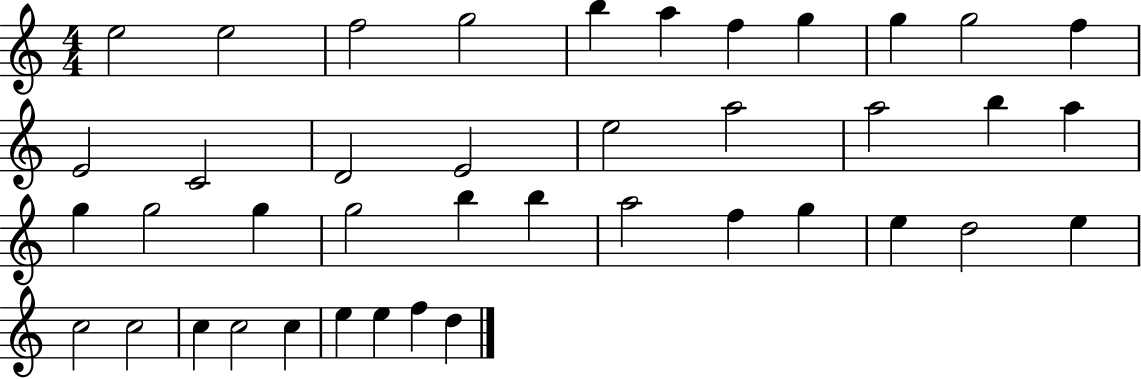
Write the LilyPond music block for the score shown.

{
  \clef treble
  \numericTimeSignature
  \time 4/4
  \key c \major
  e''2 e''2 | f''2 g''2 | b''4 a''4 f''4 g''4 | g''4 g''2 f''4 | \break e'2 c'2 | d'2 e'2 | e''2 a''2 | a''2 b''4 a''4 | \break g''4 g''2 g''4 | g''2 b''4 b''4 | a''2 f''4 g''4 | e''4 d''2 e''4 | \break c''2 c''2 | c''4 c''2 c''4 | e''4 e''4 f''4 d''4 | \bar "|."
}